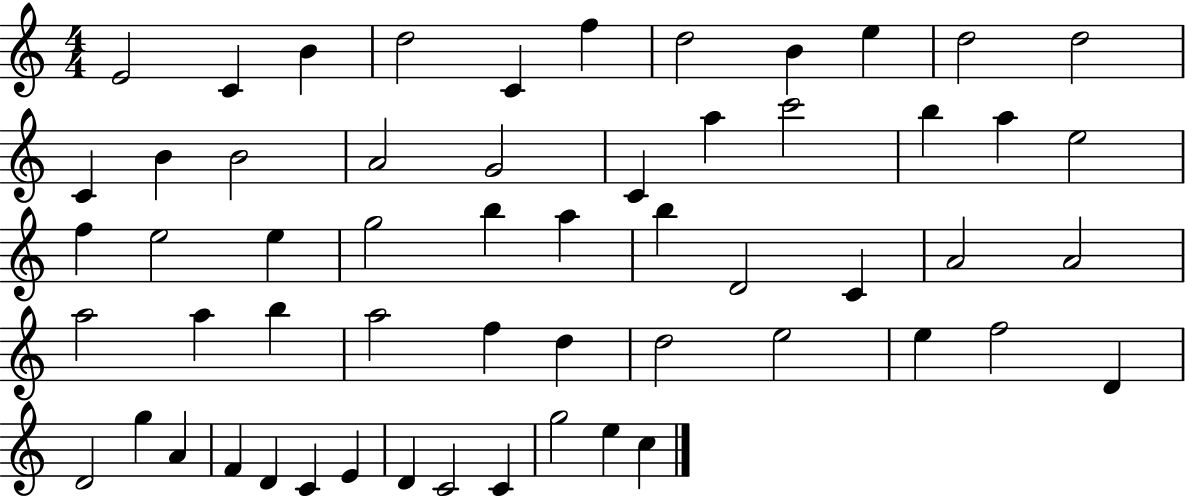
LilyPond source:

{
  \clef treble
  \numericTimeSignature
  \time 4/4
  \key c \major
  e'2 c'4 b'4 | d''2 c'4 f''4 | d''2 b'4 e''4 | d''2 d''2 | \break c'4 b'4 b'2 | a'2 g'2 | c'4 a''4 c'''2 | b''4 a''4 e''2 | \break f''4 e''2 e''4 | g''2 b''4 a''4 | b''4 d'2 c'4 | a'2 a'2 | \break a''2 a''4 b''4 | a''2 f''4 d''4 | d''2 e''2 | e''4 f''2 d'4 | \break d'2 g''4 a'4 | f'4 d'4 c'4 e'4 | d'4 c'2 c'4 | g''2 e''4 c''4 | \break \bar "|."
}